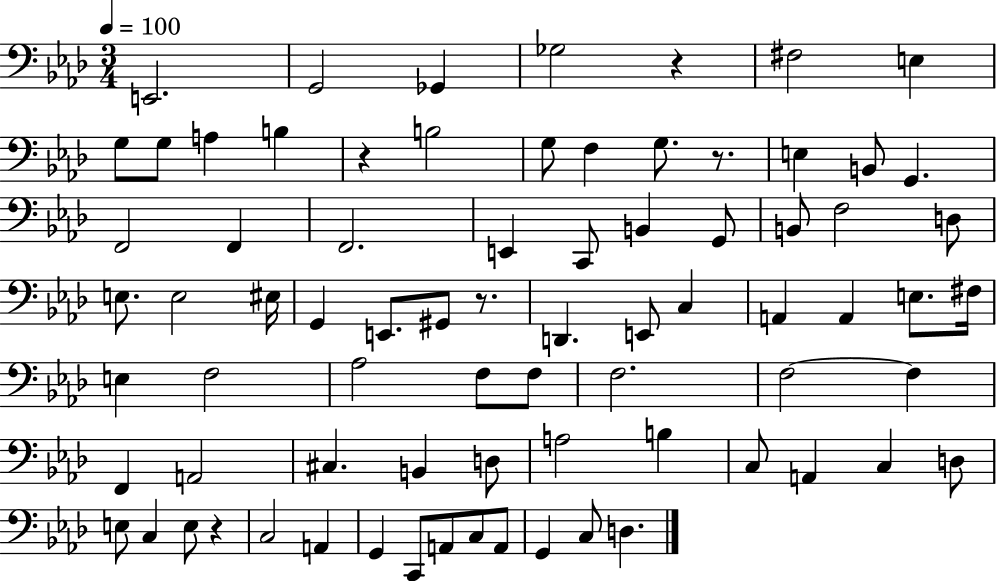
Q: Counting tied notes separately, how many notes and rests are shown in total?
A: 77